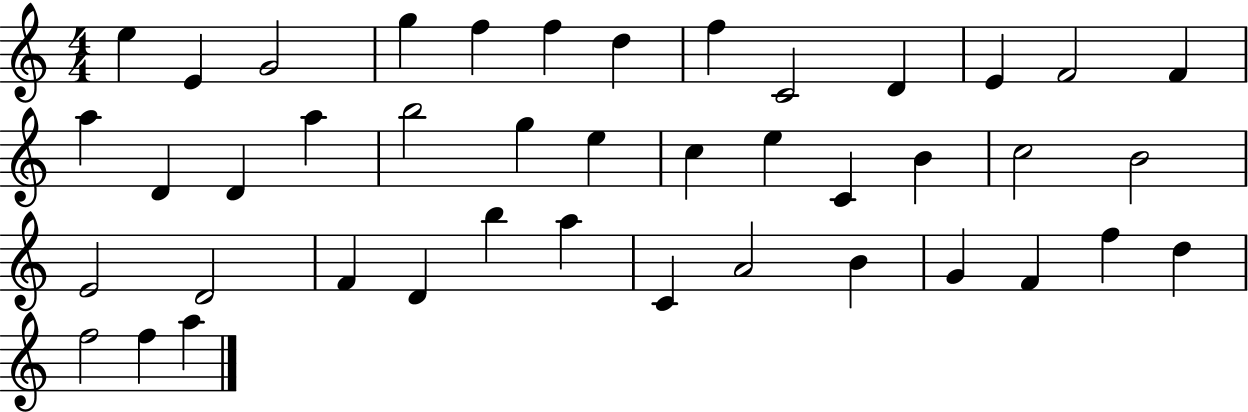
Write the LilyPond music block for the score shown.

{
  \clef treble
  \numericTimeSignature
  \time 4/4
  \key c \major
  e''4 e'4 g'2 | g''4 f''4 f''4 d''4 | f''4 c'2 d'4 | e'4 f'2 f'4 | \break a''4 d'4 d'4 a''4 | b''2 g''4 e''4 | c''4 e''4 c'4 b'4 | c''2 b'2 | \break e'2 d'2 | f'4 d'4 b''4 a''4 | c'4 a'2 b'4 | g'4 f'4 f''4 d''4 | \break f''2 f''4 a''4 | \bar "|."
}